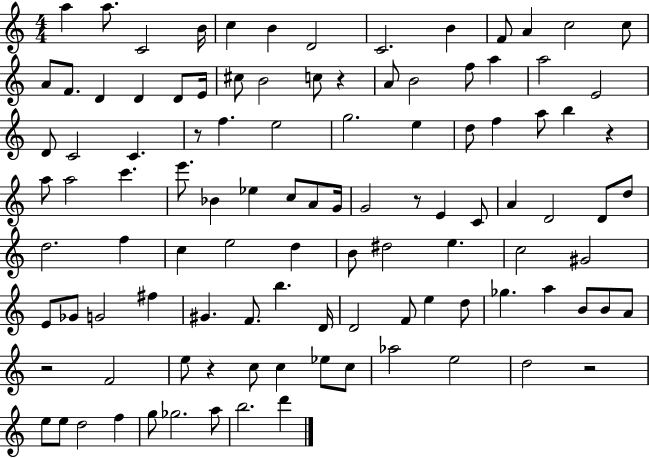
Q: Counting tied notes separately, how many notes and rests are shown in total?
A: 107